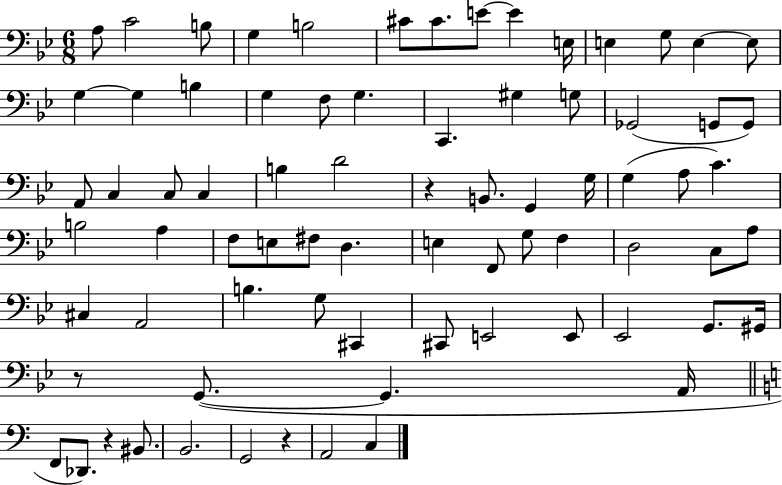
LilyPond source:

{
  \clef bass
  \numericTimeSignature
  \time 6/8
  \key bes \major
  a8 c'2 b8 | g4 b2 | cis'8 cis'8. e'8~ e'4 e16 | e4 g8 e4~ e8 | \break g4~ g4 b4 | g4 f8 g4. | c,4. gis4 g8 | ges,2( g,8 g,8) | \break a,8 c4 c8 c4 | b4 d'2 | r4 b,8. g,4 g16 | g4( a8 c'4.) | \break b2 a4 | f8 e8 fis8 d4. | e4 f,8 g8 f4 | d2 c8 a8 | \break cis4 a,2 | b4. g8 cis,4 | cis,8 e,2 e,8 | ees,2 g,8. gis,16 | \break r8 g,8.~( g,4. a,16 | \bar "||" \break \key c \major f,8 des,8.) r4 bis,8. | b,2. | g,2 r4 | a,2 c4 | \break \bar "|."
}